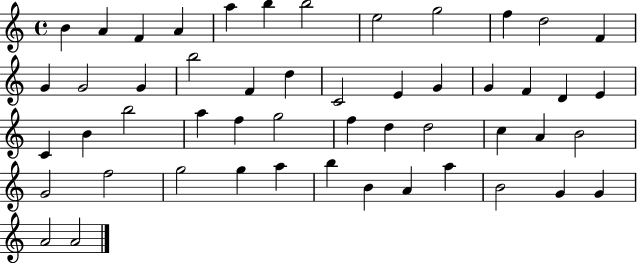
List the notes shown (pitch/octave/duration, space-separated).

B4/q A4/q F4/q A4/q A5/q B5/q B5/h E5/h G5/h F5/q D5/h F4/q G4/q G4/h G4/q B5/h F4/q D5/q C4/h E4/q G4/q G4/q F4/q D4/q E4/q C4/q B4/q B5/h A5/q F5/q G5/h F5/q D5/q D5/h C5/q A4/q B4/h G4/h F5/h G5/h G5/q A5/q B5/q B4/q A4/q A5/q B4/h G4/q G4/q A4/h A4/h